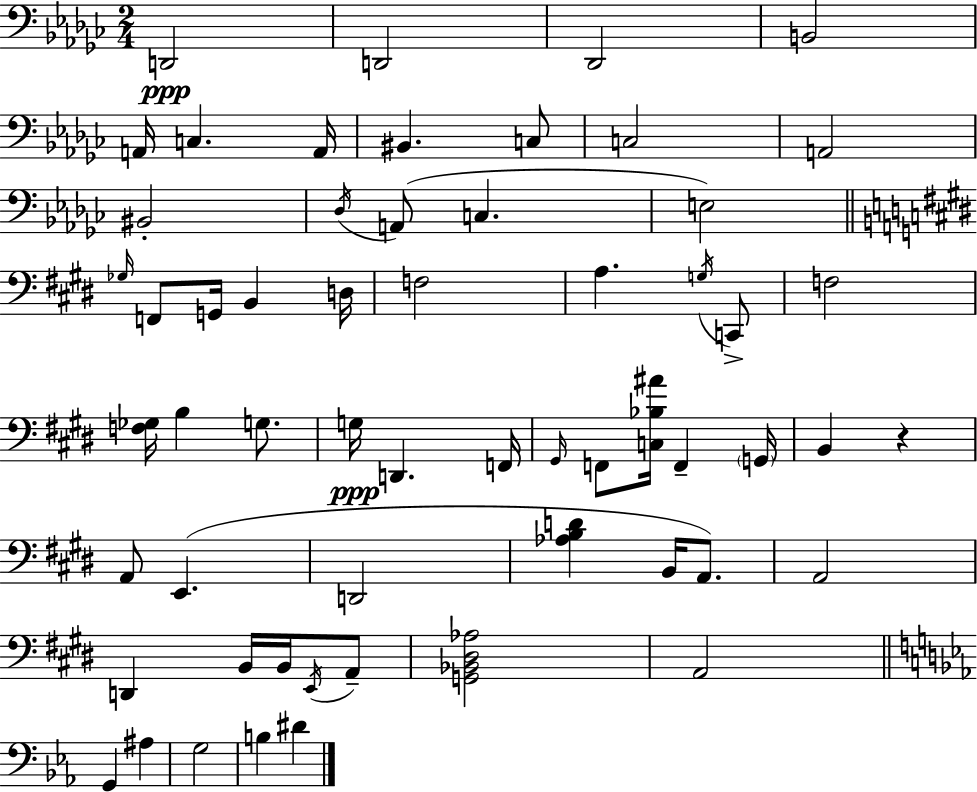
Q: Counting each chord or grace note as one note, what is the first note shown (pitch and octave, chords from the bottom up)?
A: D2